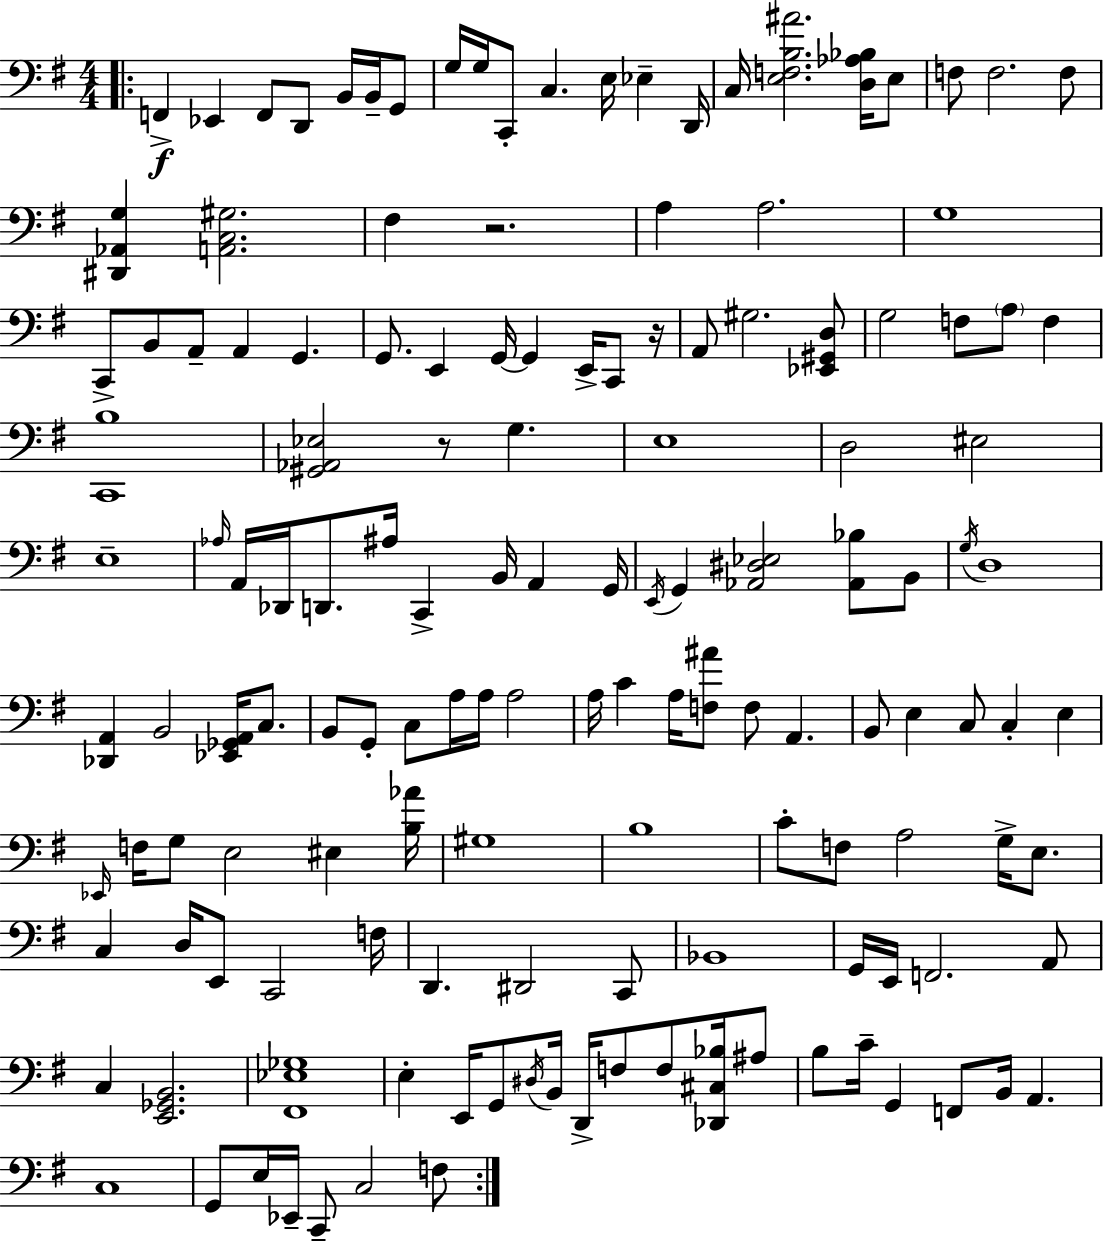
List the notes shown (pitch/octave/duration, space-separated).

F2/q Eb2/q F2/e D2/e B2/s B2/s G2/e G3/s G3/s C2/e C3/q. E3/s Eb3/q D2/s C3/s [E3,F3,B3,A#4]/h. [D3,Ab3,Bb3]/s E3/e F3/e F3/h. F3/e [D#2,Ab2,G3]/q [A2,C3,G#3]/h. F#3/q R/h. A3/q A3/h. G3/w C2/e B2/e A2/e A2/q G2/q. G2/e. E2/q G2/s G2/q E2/s C2/e R/s A2/e G#3/h. [Eb2,G#2,D3]/e G3/h F3/e A3/e F3/q [C2,B3]/w [G#2,Ab2,Eb3]/h R/e G3/q. E3/w D3/h E#3/h E3/w {Ab3/s} A2/s Db2/s D2/e. A#3/s C2/q B2/s A2/q G2/s {E2/s} G2/q [Ab2,D#3,Eb3]/h [Ab2,Bb3]/e B2/e {G3/s} D3/w [Db2,A2]/q B2/h [Eb2,Gb2,A2]/s C3/e. B2/e G2/e C3/e A3/s A3/s A3/h A3/s C4/q A3/s [F3,A#4]/e F3/e A2/q. B2/e E3/q C3/e C3/q E3/q {Eb2/s} F3/s G3/e E3/h E#3/q [B3,Ab4]/s G#3/w B3/w C4/e F3/e A3/h G3/s E3/e. C3/q D3/s E2/e C2/h F3/s D2/q. D#2/h C2/e Bb2/w G2/s E2/s F2/h. A2/e C3/q [E2,Gb2,B2]/h. [F#2,Eb3,Gb3]/w E3/q E2/s G2/e {D#3/s} B2/s D2/s F3/e F3/e [Db2,C#3,Bb3]/s A#3/e B3/e C4/s G2/q F2/e B2/s A2/q. C3/w G2/e E3/s Eb2/s C2/e C3/h F3/e